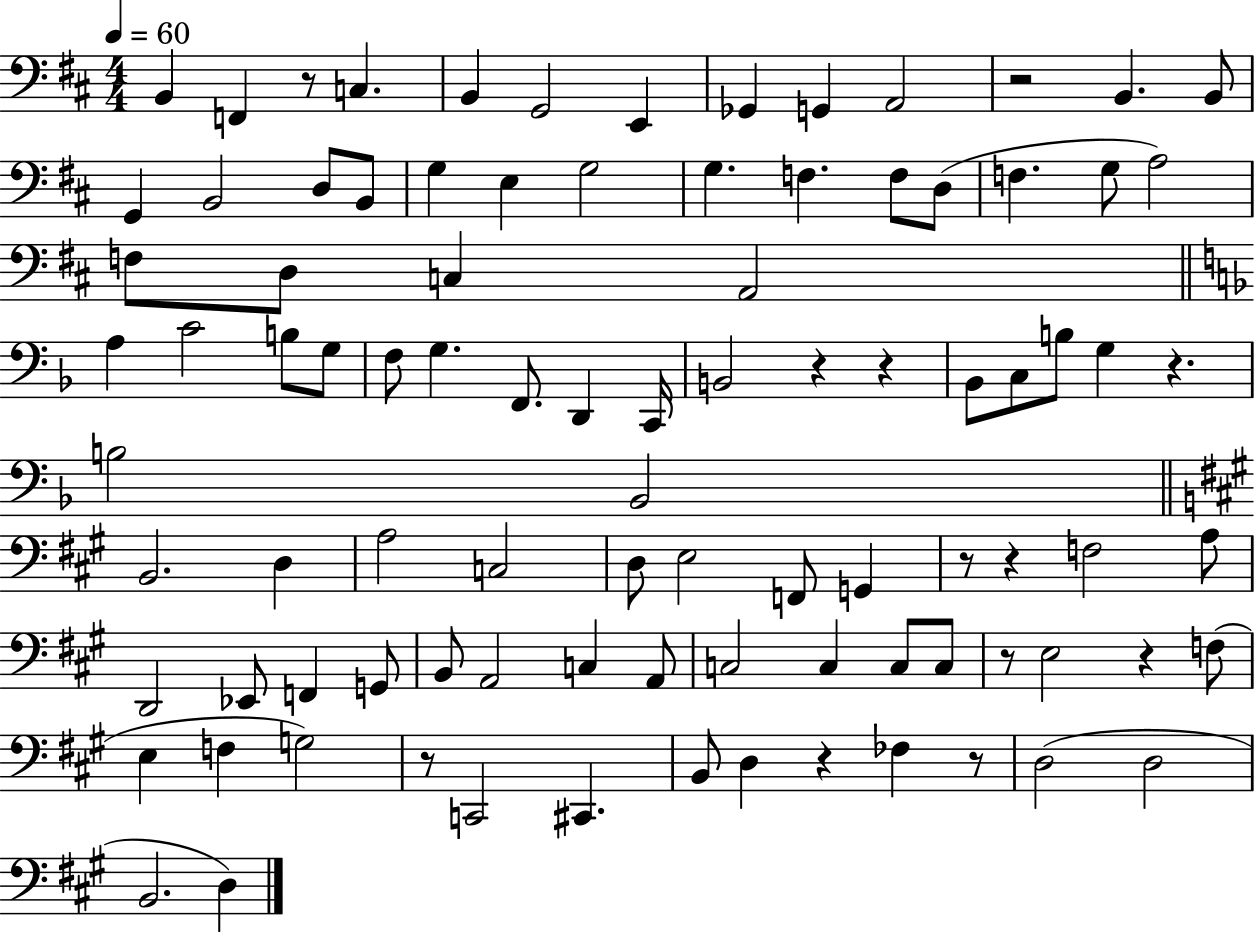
{
  \clef bass
  \numericTimeSignature
  \time 4/4
  \key d \major
  \tempo 4 = 60
  b,4 f,4 r8 c4. | b,4 g,2 e,4 | ges,4 g,4 a,2 | r2 b,4. b,8 | \break g,4 b,2 d8 b,8 | g4 e4 g2 | g4. f4. f8 d8( | f4. g8 a2) | \break f8 d8 c4 a,2 | \bar "||" \break \key f \major a4 c'2 b8 g8 | f8 g4. f,8. d,4 c,16 | b,2 r4 r4 | bes,8 c8 b8 g4 r4. | \break b2 bes,2 | \bar "||" \break \key a \major b,2. d4 | a2 c2 | d8 e2 f,8 g,4 | r8 r4 f2 a8 | \break d,2 ees,8 f,4 g,8 | b,8 a,2 c4 a,8 | c2 c4 c8 c8 | r8 e2 r4 f8( | \break e4 f4 g2) | r8 c,2 cis,4. | b,8 d4 r4 fes4 r8 | d2( d2 | \break b,2. d4) | \bar "|."
}